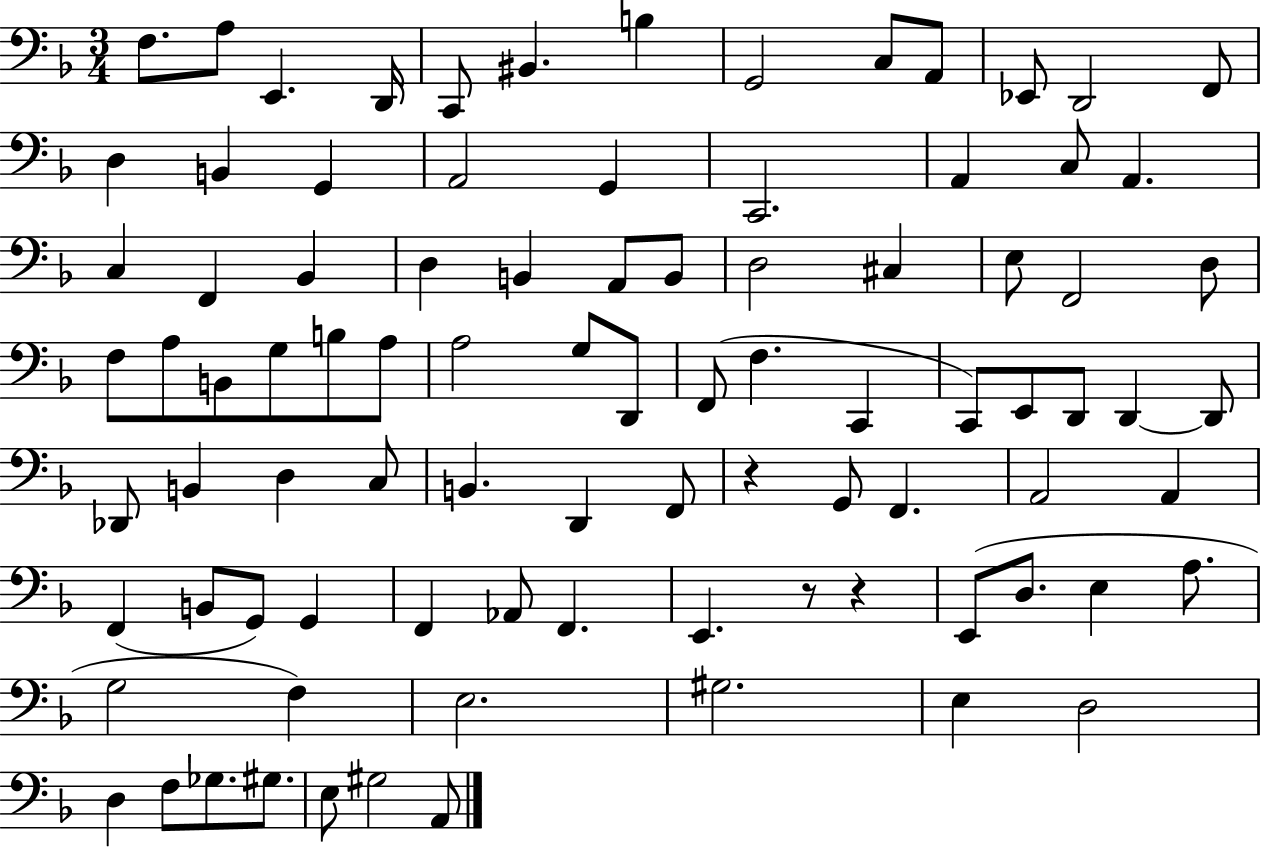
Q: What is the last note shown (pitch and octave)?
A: A2